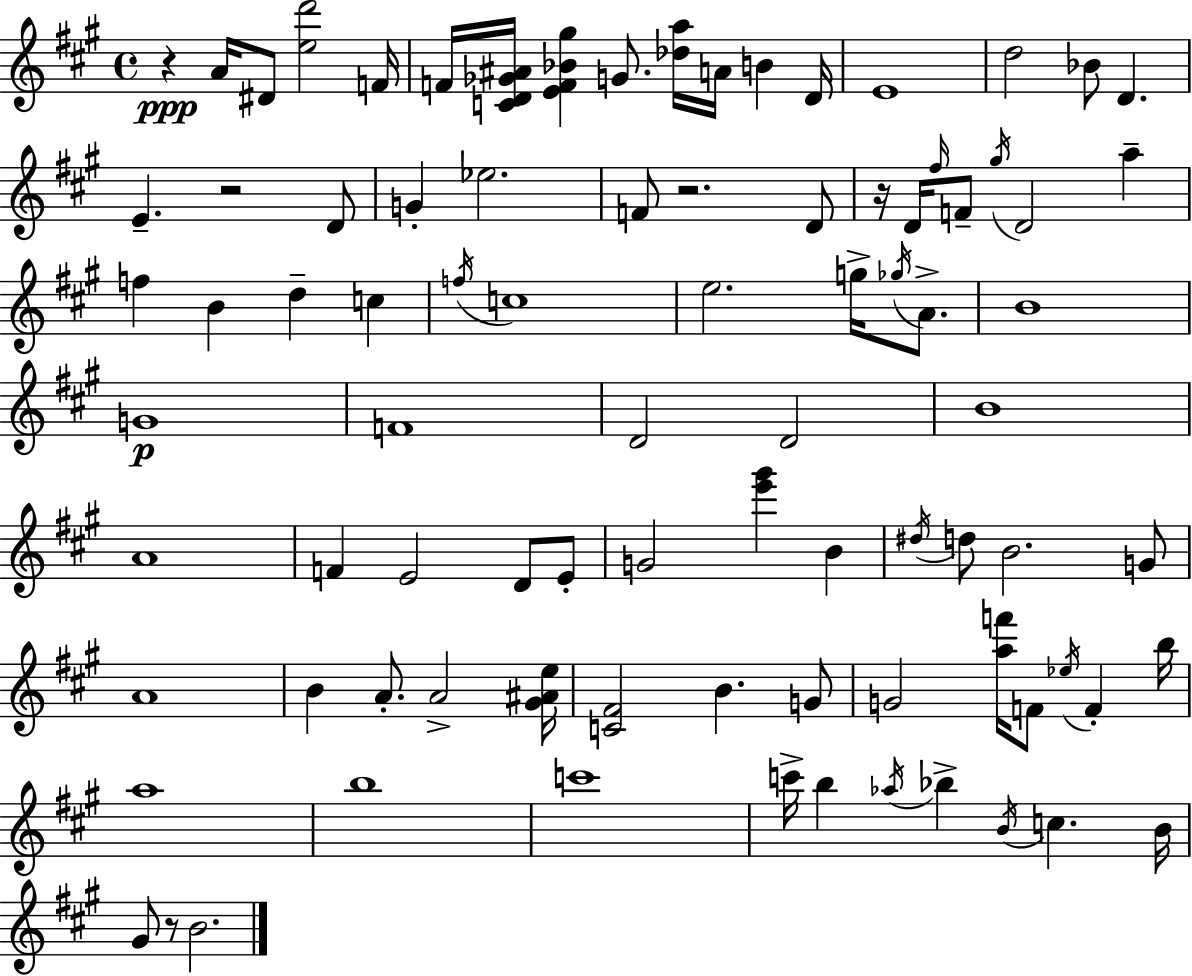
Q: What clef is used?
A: treble